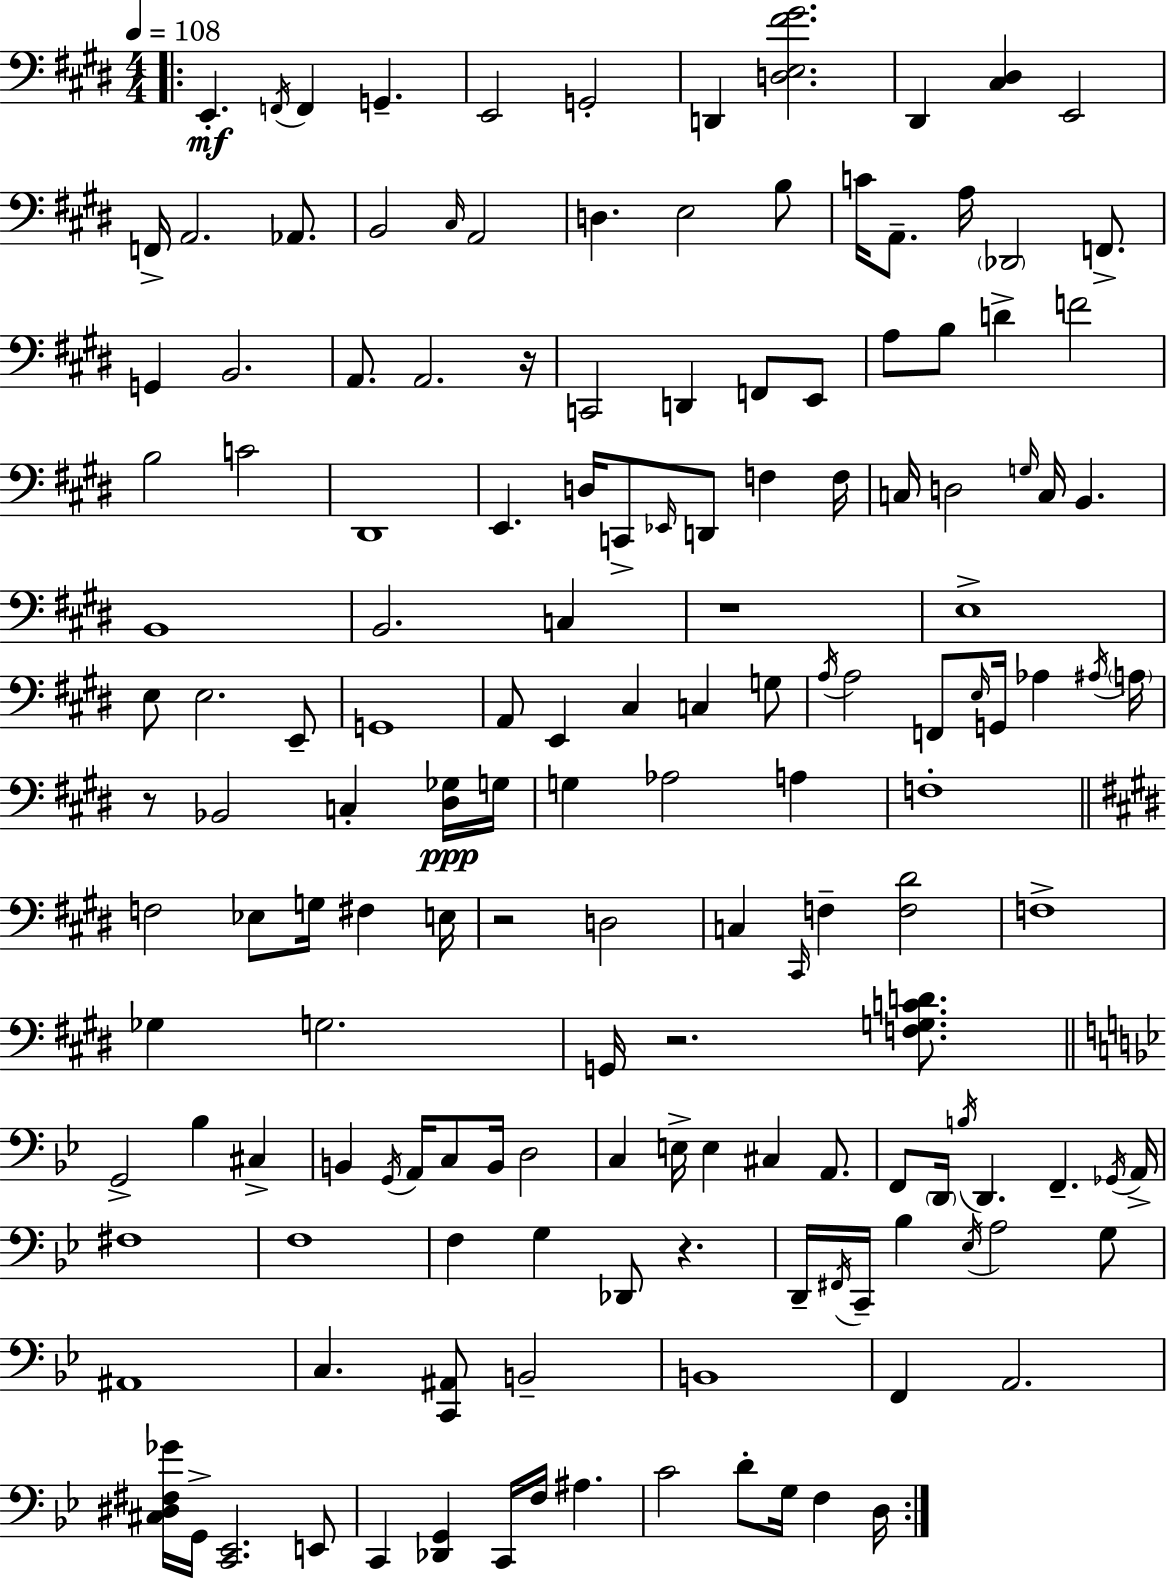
X:1
T:
M:4/4
L:1/8
Q:1/4=108
K:E clef=bass
|: !mf!.E,,3 {/=F,,/2} =F,,2 !tenuto!=G,,3 | E,,4 .=G,,4 | =D,,2 [=D,E,FG]6 | D,,2 [C,D,]2 E,,4 |
!accent!=F,,/2 A,,6 _A,,3/2 | B,,4 {C,/2} A,,4 | =D,3 E,4 B, | =C/2 !tenuto!A,,3/2 A,/2 _D,,4 !accent!=F,,3/2 |
=G,,2 B,,6 | A,,3/2 A,,6 z/2 | =C,,4 =D,,2 =F,, E,, | A, B, !accent!=D2 =F4 |
B,4 =C4 | D,,8 | E,,3 =D,/2 !accent!=C,, {_E,,/2} =D,, =F,2 =F,/2 | =C,/2 =D,4 {=G,/2} =C,/2 B,,3 |
B,,8 | B,,6 =C,2 | z8 | !accent!E,8 |
E, E,6 !tenuto!E,, | =G,,8 | A,, E,,2 C,2 =C,2 =G, | {/A,/2} A,4 =F,, {E,/2} =G,,/2 _A,2 {/^A,/2} =A,/2 |
z _B,,4 .=C,2 !ppp![D,_G,]/2 =G,/2 | =G,2 _A,4 =A,2 | .=F,8 ||
K:E clef=bass
=F,4 _E, =G,/2 ^F,2 =E,/2 | z4 =D,4 | =C,2 {^C,,/2} !tenuto!=F,2 [=F,D]4 | !accent!=F,8 |
_G,2 =G,6 | =G,,/2 z6 [=F,=G,=C=D]3/2 ||
K:Gm clef=bass
!accent!G,,4 B,2 !accent!^C,2 | =B,,2 {/G,,/2} A,,/2 C, =B,,/2 D,4 | C,2 !accent!=E,/2 =E,2 ^C,2 A,,3/2 | F,, D,,/2 {/=B,/2} D,,3 !tenuto!F,,3 {/_G,,/2} !accent!A,,/2 |
^F,8 | F,8 | F,2 G,2 _D,, z3 | !tenuto!D,,/2 {/^F,,/2} !tenuto!C,,/2 B,2 {/E,/2} A,4 G, |
^A,,8 | C,3 [C,,^A,,] !tenuto!=B,,4 | =B,,8 | F,,2 A,,6 |
[^C,^D,^F,_G]/2 !accent!=G,,/2 [=C,,E,,]6 =E,, | C,,2 [_D,,G,,]2 C,,/2 F,/2 ^A,3 | C4 .D G,/2 F,2 D,/2 :|